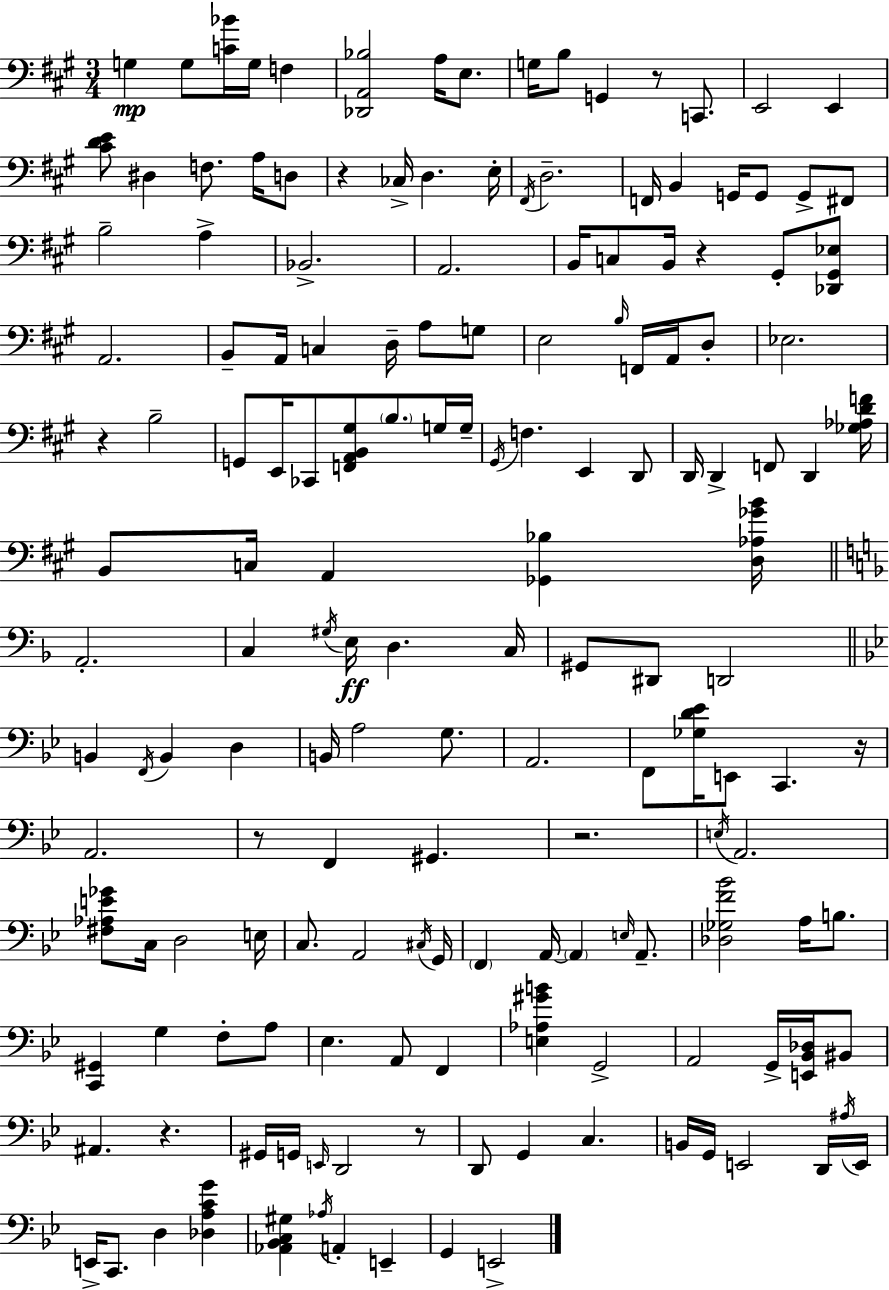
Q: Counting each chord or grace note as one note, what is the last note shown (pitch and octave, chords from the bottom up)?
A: E2